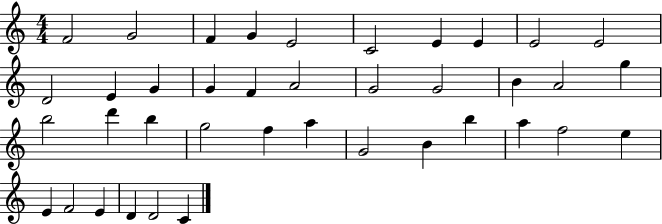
F4/h G4/h F4/q G4/q E4/h C4/h E4/q E4/q E4/h E4/h D4/h E4/q G4/q G4/q F4/q A4/h G4/h G4/h B4/q A4/h G5/q B5/h D6/q B5/q G5/h F5/q A5/q G4/h B4/q B5/q A5/q F5/h E5/q E4/q F4/h E4/q D4/q D4/h C4/q